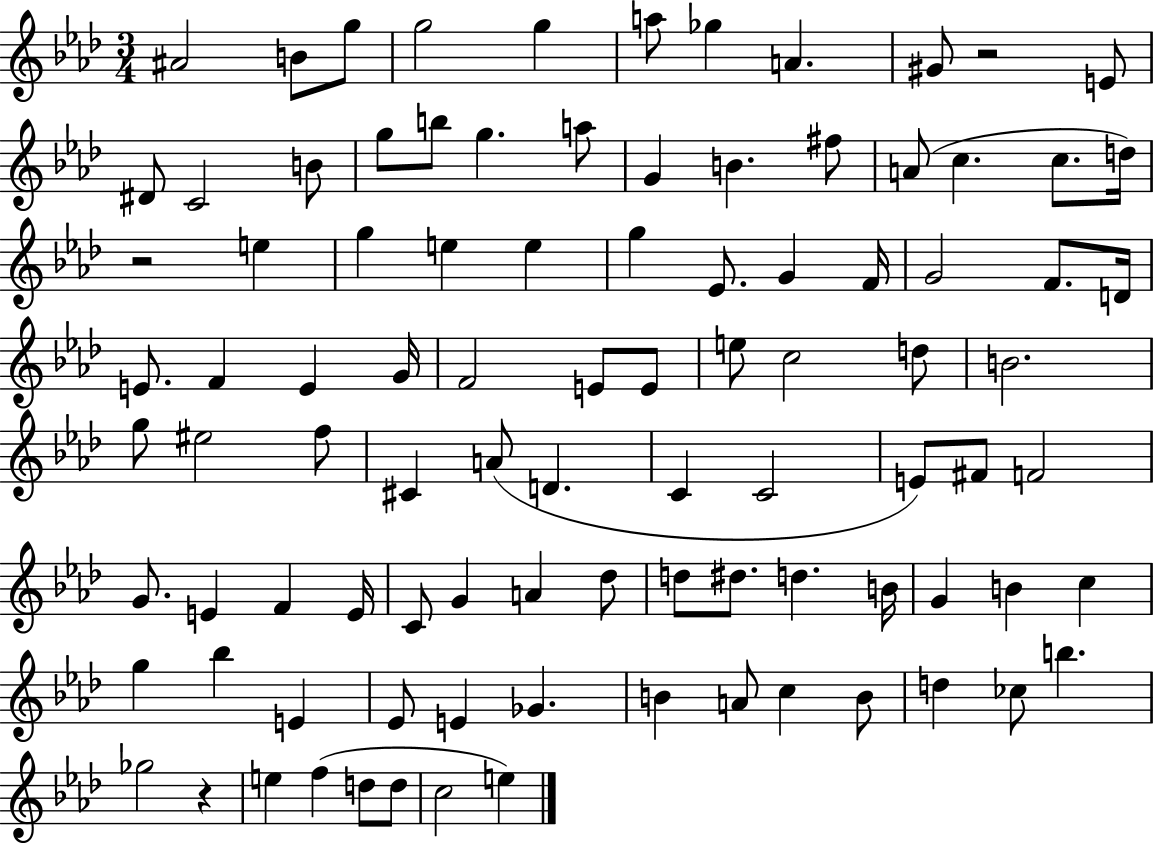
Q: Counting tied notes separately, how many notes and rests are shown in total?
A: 95